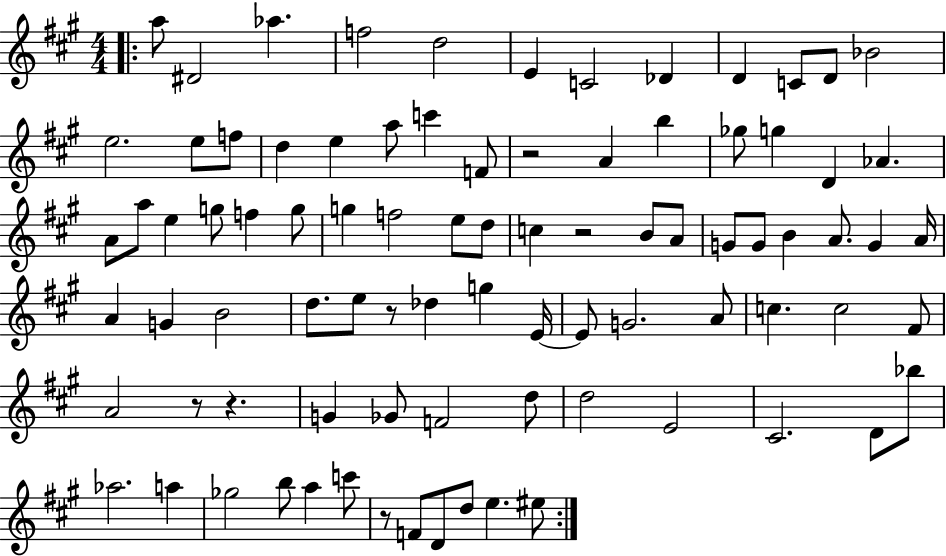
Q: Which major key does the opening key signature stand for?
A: A major